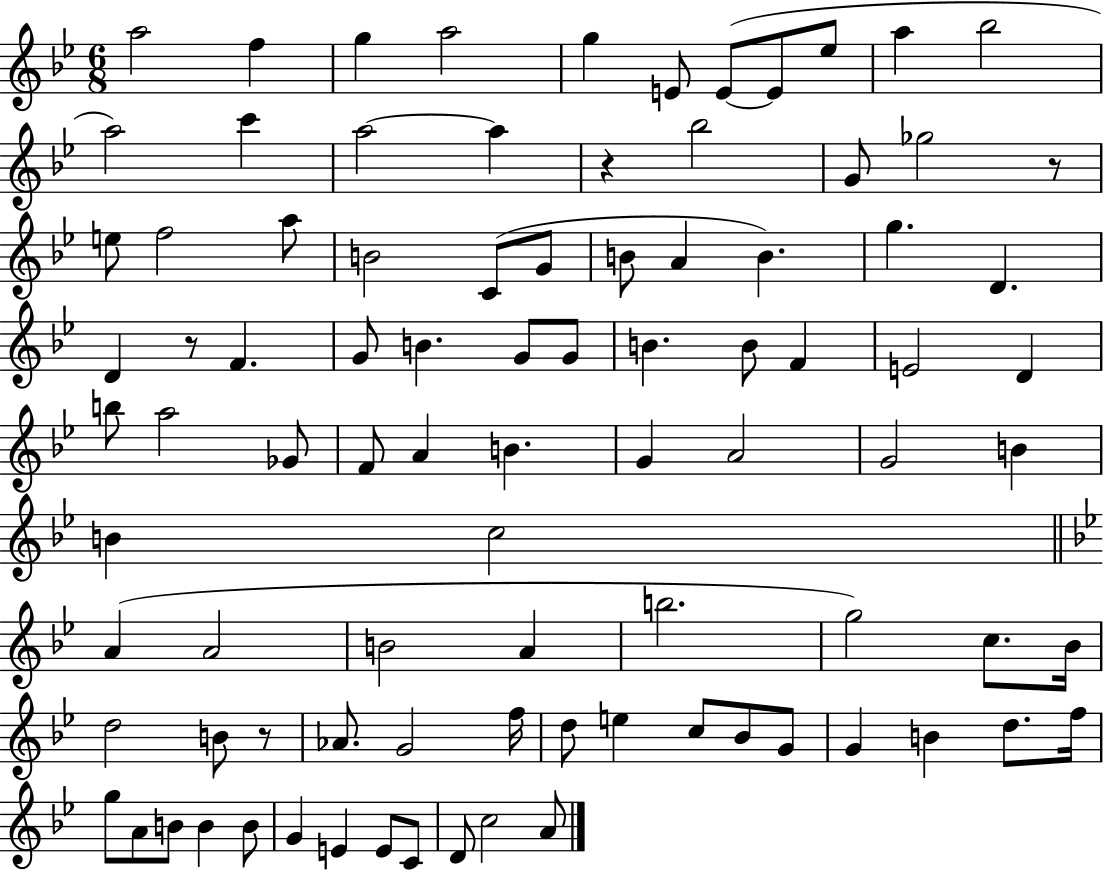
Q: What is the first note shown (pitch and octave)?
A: A5